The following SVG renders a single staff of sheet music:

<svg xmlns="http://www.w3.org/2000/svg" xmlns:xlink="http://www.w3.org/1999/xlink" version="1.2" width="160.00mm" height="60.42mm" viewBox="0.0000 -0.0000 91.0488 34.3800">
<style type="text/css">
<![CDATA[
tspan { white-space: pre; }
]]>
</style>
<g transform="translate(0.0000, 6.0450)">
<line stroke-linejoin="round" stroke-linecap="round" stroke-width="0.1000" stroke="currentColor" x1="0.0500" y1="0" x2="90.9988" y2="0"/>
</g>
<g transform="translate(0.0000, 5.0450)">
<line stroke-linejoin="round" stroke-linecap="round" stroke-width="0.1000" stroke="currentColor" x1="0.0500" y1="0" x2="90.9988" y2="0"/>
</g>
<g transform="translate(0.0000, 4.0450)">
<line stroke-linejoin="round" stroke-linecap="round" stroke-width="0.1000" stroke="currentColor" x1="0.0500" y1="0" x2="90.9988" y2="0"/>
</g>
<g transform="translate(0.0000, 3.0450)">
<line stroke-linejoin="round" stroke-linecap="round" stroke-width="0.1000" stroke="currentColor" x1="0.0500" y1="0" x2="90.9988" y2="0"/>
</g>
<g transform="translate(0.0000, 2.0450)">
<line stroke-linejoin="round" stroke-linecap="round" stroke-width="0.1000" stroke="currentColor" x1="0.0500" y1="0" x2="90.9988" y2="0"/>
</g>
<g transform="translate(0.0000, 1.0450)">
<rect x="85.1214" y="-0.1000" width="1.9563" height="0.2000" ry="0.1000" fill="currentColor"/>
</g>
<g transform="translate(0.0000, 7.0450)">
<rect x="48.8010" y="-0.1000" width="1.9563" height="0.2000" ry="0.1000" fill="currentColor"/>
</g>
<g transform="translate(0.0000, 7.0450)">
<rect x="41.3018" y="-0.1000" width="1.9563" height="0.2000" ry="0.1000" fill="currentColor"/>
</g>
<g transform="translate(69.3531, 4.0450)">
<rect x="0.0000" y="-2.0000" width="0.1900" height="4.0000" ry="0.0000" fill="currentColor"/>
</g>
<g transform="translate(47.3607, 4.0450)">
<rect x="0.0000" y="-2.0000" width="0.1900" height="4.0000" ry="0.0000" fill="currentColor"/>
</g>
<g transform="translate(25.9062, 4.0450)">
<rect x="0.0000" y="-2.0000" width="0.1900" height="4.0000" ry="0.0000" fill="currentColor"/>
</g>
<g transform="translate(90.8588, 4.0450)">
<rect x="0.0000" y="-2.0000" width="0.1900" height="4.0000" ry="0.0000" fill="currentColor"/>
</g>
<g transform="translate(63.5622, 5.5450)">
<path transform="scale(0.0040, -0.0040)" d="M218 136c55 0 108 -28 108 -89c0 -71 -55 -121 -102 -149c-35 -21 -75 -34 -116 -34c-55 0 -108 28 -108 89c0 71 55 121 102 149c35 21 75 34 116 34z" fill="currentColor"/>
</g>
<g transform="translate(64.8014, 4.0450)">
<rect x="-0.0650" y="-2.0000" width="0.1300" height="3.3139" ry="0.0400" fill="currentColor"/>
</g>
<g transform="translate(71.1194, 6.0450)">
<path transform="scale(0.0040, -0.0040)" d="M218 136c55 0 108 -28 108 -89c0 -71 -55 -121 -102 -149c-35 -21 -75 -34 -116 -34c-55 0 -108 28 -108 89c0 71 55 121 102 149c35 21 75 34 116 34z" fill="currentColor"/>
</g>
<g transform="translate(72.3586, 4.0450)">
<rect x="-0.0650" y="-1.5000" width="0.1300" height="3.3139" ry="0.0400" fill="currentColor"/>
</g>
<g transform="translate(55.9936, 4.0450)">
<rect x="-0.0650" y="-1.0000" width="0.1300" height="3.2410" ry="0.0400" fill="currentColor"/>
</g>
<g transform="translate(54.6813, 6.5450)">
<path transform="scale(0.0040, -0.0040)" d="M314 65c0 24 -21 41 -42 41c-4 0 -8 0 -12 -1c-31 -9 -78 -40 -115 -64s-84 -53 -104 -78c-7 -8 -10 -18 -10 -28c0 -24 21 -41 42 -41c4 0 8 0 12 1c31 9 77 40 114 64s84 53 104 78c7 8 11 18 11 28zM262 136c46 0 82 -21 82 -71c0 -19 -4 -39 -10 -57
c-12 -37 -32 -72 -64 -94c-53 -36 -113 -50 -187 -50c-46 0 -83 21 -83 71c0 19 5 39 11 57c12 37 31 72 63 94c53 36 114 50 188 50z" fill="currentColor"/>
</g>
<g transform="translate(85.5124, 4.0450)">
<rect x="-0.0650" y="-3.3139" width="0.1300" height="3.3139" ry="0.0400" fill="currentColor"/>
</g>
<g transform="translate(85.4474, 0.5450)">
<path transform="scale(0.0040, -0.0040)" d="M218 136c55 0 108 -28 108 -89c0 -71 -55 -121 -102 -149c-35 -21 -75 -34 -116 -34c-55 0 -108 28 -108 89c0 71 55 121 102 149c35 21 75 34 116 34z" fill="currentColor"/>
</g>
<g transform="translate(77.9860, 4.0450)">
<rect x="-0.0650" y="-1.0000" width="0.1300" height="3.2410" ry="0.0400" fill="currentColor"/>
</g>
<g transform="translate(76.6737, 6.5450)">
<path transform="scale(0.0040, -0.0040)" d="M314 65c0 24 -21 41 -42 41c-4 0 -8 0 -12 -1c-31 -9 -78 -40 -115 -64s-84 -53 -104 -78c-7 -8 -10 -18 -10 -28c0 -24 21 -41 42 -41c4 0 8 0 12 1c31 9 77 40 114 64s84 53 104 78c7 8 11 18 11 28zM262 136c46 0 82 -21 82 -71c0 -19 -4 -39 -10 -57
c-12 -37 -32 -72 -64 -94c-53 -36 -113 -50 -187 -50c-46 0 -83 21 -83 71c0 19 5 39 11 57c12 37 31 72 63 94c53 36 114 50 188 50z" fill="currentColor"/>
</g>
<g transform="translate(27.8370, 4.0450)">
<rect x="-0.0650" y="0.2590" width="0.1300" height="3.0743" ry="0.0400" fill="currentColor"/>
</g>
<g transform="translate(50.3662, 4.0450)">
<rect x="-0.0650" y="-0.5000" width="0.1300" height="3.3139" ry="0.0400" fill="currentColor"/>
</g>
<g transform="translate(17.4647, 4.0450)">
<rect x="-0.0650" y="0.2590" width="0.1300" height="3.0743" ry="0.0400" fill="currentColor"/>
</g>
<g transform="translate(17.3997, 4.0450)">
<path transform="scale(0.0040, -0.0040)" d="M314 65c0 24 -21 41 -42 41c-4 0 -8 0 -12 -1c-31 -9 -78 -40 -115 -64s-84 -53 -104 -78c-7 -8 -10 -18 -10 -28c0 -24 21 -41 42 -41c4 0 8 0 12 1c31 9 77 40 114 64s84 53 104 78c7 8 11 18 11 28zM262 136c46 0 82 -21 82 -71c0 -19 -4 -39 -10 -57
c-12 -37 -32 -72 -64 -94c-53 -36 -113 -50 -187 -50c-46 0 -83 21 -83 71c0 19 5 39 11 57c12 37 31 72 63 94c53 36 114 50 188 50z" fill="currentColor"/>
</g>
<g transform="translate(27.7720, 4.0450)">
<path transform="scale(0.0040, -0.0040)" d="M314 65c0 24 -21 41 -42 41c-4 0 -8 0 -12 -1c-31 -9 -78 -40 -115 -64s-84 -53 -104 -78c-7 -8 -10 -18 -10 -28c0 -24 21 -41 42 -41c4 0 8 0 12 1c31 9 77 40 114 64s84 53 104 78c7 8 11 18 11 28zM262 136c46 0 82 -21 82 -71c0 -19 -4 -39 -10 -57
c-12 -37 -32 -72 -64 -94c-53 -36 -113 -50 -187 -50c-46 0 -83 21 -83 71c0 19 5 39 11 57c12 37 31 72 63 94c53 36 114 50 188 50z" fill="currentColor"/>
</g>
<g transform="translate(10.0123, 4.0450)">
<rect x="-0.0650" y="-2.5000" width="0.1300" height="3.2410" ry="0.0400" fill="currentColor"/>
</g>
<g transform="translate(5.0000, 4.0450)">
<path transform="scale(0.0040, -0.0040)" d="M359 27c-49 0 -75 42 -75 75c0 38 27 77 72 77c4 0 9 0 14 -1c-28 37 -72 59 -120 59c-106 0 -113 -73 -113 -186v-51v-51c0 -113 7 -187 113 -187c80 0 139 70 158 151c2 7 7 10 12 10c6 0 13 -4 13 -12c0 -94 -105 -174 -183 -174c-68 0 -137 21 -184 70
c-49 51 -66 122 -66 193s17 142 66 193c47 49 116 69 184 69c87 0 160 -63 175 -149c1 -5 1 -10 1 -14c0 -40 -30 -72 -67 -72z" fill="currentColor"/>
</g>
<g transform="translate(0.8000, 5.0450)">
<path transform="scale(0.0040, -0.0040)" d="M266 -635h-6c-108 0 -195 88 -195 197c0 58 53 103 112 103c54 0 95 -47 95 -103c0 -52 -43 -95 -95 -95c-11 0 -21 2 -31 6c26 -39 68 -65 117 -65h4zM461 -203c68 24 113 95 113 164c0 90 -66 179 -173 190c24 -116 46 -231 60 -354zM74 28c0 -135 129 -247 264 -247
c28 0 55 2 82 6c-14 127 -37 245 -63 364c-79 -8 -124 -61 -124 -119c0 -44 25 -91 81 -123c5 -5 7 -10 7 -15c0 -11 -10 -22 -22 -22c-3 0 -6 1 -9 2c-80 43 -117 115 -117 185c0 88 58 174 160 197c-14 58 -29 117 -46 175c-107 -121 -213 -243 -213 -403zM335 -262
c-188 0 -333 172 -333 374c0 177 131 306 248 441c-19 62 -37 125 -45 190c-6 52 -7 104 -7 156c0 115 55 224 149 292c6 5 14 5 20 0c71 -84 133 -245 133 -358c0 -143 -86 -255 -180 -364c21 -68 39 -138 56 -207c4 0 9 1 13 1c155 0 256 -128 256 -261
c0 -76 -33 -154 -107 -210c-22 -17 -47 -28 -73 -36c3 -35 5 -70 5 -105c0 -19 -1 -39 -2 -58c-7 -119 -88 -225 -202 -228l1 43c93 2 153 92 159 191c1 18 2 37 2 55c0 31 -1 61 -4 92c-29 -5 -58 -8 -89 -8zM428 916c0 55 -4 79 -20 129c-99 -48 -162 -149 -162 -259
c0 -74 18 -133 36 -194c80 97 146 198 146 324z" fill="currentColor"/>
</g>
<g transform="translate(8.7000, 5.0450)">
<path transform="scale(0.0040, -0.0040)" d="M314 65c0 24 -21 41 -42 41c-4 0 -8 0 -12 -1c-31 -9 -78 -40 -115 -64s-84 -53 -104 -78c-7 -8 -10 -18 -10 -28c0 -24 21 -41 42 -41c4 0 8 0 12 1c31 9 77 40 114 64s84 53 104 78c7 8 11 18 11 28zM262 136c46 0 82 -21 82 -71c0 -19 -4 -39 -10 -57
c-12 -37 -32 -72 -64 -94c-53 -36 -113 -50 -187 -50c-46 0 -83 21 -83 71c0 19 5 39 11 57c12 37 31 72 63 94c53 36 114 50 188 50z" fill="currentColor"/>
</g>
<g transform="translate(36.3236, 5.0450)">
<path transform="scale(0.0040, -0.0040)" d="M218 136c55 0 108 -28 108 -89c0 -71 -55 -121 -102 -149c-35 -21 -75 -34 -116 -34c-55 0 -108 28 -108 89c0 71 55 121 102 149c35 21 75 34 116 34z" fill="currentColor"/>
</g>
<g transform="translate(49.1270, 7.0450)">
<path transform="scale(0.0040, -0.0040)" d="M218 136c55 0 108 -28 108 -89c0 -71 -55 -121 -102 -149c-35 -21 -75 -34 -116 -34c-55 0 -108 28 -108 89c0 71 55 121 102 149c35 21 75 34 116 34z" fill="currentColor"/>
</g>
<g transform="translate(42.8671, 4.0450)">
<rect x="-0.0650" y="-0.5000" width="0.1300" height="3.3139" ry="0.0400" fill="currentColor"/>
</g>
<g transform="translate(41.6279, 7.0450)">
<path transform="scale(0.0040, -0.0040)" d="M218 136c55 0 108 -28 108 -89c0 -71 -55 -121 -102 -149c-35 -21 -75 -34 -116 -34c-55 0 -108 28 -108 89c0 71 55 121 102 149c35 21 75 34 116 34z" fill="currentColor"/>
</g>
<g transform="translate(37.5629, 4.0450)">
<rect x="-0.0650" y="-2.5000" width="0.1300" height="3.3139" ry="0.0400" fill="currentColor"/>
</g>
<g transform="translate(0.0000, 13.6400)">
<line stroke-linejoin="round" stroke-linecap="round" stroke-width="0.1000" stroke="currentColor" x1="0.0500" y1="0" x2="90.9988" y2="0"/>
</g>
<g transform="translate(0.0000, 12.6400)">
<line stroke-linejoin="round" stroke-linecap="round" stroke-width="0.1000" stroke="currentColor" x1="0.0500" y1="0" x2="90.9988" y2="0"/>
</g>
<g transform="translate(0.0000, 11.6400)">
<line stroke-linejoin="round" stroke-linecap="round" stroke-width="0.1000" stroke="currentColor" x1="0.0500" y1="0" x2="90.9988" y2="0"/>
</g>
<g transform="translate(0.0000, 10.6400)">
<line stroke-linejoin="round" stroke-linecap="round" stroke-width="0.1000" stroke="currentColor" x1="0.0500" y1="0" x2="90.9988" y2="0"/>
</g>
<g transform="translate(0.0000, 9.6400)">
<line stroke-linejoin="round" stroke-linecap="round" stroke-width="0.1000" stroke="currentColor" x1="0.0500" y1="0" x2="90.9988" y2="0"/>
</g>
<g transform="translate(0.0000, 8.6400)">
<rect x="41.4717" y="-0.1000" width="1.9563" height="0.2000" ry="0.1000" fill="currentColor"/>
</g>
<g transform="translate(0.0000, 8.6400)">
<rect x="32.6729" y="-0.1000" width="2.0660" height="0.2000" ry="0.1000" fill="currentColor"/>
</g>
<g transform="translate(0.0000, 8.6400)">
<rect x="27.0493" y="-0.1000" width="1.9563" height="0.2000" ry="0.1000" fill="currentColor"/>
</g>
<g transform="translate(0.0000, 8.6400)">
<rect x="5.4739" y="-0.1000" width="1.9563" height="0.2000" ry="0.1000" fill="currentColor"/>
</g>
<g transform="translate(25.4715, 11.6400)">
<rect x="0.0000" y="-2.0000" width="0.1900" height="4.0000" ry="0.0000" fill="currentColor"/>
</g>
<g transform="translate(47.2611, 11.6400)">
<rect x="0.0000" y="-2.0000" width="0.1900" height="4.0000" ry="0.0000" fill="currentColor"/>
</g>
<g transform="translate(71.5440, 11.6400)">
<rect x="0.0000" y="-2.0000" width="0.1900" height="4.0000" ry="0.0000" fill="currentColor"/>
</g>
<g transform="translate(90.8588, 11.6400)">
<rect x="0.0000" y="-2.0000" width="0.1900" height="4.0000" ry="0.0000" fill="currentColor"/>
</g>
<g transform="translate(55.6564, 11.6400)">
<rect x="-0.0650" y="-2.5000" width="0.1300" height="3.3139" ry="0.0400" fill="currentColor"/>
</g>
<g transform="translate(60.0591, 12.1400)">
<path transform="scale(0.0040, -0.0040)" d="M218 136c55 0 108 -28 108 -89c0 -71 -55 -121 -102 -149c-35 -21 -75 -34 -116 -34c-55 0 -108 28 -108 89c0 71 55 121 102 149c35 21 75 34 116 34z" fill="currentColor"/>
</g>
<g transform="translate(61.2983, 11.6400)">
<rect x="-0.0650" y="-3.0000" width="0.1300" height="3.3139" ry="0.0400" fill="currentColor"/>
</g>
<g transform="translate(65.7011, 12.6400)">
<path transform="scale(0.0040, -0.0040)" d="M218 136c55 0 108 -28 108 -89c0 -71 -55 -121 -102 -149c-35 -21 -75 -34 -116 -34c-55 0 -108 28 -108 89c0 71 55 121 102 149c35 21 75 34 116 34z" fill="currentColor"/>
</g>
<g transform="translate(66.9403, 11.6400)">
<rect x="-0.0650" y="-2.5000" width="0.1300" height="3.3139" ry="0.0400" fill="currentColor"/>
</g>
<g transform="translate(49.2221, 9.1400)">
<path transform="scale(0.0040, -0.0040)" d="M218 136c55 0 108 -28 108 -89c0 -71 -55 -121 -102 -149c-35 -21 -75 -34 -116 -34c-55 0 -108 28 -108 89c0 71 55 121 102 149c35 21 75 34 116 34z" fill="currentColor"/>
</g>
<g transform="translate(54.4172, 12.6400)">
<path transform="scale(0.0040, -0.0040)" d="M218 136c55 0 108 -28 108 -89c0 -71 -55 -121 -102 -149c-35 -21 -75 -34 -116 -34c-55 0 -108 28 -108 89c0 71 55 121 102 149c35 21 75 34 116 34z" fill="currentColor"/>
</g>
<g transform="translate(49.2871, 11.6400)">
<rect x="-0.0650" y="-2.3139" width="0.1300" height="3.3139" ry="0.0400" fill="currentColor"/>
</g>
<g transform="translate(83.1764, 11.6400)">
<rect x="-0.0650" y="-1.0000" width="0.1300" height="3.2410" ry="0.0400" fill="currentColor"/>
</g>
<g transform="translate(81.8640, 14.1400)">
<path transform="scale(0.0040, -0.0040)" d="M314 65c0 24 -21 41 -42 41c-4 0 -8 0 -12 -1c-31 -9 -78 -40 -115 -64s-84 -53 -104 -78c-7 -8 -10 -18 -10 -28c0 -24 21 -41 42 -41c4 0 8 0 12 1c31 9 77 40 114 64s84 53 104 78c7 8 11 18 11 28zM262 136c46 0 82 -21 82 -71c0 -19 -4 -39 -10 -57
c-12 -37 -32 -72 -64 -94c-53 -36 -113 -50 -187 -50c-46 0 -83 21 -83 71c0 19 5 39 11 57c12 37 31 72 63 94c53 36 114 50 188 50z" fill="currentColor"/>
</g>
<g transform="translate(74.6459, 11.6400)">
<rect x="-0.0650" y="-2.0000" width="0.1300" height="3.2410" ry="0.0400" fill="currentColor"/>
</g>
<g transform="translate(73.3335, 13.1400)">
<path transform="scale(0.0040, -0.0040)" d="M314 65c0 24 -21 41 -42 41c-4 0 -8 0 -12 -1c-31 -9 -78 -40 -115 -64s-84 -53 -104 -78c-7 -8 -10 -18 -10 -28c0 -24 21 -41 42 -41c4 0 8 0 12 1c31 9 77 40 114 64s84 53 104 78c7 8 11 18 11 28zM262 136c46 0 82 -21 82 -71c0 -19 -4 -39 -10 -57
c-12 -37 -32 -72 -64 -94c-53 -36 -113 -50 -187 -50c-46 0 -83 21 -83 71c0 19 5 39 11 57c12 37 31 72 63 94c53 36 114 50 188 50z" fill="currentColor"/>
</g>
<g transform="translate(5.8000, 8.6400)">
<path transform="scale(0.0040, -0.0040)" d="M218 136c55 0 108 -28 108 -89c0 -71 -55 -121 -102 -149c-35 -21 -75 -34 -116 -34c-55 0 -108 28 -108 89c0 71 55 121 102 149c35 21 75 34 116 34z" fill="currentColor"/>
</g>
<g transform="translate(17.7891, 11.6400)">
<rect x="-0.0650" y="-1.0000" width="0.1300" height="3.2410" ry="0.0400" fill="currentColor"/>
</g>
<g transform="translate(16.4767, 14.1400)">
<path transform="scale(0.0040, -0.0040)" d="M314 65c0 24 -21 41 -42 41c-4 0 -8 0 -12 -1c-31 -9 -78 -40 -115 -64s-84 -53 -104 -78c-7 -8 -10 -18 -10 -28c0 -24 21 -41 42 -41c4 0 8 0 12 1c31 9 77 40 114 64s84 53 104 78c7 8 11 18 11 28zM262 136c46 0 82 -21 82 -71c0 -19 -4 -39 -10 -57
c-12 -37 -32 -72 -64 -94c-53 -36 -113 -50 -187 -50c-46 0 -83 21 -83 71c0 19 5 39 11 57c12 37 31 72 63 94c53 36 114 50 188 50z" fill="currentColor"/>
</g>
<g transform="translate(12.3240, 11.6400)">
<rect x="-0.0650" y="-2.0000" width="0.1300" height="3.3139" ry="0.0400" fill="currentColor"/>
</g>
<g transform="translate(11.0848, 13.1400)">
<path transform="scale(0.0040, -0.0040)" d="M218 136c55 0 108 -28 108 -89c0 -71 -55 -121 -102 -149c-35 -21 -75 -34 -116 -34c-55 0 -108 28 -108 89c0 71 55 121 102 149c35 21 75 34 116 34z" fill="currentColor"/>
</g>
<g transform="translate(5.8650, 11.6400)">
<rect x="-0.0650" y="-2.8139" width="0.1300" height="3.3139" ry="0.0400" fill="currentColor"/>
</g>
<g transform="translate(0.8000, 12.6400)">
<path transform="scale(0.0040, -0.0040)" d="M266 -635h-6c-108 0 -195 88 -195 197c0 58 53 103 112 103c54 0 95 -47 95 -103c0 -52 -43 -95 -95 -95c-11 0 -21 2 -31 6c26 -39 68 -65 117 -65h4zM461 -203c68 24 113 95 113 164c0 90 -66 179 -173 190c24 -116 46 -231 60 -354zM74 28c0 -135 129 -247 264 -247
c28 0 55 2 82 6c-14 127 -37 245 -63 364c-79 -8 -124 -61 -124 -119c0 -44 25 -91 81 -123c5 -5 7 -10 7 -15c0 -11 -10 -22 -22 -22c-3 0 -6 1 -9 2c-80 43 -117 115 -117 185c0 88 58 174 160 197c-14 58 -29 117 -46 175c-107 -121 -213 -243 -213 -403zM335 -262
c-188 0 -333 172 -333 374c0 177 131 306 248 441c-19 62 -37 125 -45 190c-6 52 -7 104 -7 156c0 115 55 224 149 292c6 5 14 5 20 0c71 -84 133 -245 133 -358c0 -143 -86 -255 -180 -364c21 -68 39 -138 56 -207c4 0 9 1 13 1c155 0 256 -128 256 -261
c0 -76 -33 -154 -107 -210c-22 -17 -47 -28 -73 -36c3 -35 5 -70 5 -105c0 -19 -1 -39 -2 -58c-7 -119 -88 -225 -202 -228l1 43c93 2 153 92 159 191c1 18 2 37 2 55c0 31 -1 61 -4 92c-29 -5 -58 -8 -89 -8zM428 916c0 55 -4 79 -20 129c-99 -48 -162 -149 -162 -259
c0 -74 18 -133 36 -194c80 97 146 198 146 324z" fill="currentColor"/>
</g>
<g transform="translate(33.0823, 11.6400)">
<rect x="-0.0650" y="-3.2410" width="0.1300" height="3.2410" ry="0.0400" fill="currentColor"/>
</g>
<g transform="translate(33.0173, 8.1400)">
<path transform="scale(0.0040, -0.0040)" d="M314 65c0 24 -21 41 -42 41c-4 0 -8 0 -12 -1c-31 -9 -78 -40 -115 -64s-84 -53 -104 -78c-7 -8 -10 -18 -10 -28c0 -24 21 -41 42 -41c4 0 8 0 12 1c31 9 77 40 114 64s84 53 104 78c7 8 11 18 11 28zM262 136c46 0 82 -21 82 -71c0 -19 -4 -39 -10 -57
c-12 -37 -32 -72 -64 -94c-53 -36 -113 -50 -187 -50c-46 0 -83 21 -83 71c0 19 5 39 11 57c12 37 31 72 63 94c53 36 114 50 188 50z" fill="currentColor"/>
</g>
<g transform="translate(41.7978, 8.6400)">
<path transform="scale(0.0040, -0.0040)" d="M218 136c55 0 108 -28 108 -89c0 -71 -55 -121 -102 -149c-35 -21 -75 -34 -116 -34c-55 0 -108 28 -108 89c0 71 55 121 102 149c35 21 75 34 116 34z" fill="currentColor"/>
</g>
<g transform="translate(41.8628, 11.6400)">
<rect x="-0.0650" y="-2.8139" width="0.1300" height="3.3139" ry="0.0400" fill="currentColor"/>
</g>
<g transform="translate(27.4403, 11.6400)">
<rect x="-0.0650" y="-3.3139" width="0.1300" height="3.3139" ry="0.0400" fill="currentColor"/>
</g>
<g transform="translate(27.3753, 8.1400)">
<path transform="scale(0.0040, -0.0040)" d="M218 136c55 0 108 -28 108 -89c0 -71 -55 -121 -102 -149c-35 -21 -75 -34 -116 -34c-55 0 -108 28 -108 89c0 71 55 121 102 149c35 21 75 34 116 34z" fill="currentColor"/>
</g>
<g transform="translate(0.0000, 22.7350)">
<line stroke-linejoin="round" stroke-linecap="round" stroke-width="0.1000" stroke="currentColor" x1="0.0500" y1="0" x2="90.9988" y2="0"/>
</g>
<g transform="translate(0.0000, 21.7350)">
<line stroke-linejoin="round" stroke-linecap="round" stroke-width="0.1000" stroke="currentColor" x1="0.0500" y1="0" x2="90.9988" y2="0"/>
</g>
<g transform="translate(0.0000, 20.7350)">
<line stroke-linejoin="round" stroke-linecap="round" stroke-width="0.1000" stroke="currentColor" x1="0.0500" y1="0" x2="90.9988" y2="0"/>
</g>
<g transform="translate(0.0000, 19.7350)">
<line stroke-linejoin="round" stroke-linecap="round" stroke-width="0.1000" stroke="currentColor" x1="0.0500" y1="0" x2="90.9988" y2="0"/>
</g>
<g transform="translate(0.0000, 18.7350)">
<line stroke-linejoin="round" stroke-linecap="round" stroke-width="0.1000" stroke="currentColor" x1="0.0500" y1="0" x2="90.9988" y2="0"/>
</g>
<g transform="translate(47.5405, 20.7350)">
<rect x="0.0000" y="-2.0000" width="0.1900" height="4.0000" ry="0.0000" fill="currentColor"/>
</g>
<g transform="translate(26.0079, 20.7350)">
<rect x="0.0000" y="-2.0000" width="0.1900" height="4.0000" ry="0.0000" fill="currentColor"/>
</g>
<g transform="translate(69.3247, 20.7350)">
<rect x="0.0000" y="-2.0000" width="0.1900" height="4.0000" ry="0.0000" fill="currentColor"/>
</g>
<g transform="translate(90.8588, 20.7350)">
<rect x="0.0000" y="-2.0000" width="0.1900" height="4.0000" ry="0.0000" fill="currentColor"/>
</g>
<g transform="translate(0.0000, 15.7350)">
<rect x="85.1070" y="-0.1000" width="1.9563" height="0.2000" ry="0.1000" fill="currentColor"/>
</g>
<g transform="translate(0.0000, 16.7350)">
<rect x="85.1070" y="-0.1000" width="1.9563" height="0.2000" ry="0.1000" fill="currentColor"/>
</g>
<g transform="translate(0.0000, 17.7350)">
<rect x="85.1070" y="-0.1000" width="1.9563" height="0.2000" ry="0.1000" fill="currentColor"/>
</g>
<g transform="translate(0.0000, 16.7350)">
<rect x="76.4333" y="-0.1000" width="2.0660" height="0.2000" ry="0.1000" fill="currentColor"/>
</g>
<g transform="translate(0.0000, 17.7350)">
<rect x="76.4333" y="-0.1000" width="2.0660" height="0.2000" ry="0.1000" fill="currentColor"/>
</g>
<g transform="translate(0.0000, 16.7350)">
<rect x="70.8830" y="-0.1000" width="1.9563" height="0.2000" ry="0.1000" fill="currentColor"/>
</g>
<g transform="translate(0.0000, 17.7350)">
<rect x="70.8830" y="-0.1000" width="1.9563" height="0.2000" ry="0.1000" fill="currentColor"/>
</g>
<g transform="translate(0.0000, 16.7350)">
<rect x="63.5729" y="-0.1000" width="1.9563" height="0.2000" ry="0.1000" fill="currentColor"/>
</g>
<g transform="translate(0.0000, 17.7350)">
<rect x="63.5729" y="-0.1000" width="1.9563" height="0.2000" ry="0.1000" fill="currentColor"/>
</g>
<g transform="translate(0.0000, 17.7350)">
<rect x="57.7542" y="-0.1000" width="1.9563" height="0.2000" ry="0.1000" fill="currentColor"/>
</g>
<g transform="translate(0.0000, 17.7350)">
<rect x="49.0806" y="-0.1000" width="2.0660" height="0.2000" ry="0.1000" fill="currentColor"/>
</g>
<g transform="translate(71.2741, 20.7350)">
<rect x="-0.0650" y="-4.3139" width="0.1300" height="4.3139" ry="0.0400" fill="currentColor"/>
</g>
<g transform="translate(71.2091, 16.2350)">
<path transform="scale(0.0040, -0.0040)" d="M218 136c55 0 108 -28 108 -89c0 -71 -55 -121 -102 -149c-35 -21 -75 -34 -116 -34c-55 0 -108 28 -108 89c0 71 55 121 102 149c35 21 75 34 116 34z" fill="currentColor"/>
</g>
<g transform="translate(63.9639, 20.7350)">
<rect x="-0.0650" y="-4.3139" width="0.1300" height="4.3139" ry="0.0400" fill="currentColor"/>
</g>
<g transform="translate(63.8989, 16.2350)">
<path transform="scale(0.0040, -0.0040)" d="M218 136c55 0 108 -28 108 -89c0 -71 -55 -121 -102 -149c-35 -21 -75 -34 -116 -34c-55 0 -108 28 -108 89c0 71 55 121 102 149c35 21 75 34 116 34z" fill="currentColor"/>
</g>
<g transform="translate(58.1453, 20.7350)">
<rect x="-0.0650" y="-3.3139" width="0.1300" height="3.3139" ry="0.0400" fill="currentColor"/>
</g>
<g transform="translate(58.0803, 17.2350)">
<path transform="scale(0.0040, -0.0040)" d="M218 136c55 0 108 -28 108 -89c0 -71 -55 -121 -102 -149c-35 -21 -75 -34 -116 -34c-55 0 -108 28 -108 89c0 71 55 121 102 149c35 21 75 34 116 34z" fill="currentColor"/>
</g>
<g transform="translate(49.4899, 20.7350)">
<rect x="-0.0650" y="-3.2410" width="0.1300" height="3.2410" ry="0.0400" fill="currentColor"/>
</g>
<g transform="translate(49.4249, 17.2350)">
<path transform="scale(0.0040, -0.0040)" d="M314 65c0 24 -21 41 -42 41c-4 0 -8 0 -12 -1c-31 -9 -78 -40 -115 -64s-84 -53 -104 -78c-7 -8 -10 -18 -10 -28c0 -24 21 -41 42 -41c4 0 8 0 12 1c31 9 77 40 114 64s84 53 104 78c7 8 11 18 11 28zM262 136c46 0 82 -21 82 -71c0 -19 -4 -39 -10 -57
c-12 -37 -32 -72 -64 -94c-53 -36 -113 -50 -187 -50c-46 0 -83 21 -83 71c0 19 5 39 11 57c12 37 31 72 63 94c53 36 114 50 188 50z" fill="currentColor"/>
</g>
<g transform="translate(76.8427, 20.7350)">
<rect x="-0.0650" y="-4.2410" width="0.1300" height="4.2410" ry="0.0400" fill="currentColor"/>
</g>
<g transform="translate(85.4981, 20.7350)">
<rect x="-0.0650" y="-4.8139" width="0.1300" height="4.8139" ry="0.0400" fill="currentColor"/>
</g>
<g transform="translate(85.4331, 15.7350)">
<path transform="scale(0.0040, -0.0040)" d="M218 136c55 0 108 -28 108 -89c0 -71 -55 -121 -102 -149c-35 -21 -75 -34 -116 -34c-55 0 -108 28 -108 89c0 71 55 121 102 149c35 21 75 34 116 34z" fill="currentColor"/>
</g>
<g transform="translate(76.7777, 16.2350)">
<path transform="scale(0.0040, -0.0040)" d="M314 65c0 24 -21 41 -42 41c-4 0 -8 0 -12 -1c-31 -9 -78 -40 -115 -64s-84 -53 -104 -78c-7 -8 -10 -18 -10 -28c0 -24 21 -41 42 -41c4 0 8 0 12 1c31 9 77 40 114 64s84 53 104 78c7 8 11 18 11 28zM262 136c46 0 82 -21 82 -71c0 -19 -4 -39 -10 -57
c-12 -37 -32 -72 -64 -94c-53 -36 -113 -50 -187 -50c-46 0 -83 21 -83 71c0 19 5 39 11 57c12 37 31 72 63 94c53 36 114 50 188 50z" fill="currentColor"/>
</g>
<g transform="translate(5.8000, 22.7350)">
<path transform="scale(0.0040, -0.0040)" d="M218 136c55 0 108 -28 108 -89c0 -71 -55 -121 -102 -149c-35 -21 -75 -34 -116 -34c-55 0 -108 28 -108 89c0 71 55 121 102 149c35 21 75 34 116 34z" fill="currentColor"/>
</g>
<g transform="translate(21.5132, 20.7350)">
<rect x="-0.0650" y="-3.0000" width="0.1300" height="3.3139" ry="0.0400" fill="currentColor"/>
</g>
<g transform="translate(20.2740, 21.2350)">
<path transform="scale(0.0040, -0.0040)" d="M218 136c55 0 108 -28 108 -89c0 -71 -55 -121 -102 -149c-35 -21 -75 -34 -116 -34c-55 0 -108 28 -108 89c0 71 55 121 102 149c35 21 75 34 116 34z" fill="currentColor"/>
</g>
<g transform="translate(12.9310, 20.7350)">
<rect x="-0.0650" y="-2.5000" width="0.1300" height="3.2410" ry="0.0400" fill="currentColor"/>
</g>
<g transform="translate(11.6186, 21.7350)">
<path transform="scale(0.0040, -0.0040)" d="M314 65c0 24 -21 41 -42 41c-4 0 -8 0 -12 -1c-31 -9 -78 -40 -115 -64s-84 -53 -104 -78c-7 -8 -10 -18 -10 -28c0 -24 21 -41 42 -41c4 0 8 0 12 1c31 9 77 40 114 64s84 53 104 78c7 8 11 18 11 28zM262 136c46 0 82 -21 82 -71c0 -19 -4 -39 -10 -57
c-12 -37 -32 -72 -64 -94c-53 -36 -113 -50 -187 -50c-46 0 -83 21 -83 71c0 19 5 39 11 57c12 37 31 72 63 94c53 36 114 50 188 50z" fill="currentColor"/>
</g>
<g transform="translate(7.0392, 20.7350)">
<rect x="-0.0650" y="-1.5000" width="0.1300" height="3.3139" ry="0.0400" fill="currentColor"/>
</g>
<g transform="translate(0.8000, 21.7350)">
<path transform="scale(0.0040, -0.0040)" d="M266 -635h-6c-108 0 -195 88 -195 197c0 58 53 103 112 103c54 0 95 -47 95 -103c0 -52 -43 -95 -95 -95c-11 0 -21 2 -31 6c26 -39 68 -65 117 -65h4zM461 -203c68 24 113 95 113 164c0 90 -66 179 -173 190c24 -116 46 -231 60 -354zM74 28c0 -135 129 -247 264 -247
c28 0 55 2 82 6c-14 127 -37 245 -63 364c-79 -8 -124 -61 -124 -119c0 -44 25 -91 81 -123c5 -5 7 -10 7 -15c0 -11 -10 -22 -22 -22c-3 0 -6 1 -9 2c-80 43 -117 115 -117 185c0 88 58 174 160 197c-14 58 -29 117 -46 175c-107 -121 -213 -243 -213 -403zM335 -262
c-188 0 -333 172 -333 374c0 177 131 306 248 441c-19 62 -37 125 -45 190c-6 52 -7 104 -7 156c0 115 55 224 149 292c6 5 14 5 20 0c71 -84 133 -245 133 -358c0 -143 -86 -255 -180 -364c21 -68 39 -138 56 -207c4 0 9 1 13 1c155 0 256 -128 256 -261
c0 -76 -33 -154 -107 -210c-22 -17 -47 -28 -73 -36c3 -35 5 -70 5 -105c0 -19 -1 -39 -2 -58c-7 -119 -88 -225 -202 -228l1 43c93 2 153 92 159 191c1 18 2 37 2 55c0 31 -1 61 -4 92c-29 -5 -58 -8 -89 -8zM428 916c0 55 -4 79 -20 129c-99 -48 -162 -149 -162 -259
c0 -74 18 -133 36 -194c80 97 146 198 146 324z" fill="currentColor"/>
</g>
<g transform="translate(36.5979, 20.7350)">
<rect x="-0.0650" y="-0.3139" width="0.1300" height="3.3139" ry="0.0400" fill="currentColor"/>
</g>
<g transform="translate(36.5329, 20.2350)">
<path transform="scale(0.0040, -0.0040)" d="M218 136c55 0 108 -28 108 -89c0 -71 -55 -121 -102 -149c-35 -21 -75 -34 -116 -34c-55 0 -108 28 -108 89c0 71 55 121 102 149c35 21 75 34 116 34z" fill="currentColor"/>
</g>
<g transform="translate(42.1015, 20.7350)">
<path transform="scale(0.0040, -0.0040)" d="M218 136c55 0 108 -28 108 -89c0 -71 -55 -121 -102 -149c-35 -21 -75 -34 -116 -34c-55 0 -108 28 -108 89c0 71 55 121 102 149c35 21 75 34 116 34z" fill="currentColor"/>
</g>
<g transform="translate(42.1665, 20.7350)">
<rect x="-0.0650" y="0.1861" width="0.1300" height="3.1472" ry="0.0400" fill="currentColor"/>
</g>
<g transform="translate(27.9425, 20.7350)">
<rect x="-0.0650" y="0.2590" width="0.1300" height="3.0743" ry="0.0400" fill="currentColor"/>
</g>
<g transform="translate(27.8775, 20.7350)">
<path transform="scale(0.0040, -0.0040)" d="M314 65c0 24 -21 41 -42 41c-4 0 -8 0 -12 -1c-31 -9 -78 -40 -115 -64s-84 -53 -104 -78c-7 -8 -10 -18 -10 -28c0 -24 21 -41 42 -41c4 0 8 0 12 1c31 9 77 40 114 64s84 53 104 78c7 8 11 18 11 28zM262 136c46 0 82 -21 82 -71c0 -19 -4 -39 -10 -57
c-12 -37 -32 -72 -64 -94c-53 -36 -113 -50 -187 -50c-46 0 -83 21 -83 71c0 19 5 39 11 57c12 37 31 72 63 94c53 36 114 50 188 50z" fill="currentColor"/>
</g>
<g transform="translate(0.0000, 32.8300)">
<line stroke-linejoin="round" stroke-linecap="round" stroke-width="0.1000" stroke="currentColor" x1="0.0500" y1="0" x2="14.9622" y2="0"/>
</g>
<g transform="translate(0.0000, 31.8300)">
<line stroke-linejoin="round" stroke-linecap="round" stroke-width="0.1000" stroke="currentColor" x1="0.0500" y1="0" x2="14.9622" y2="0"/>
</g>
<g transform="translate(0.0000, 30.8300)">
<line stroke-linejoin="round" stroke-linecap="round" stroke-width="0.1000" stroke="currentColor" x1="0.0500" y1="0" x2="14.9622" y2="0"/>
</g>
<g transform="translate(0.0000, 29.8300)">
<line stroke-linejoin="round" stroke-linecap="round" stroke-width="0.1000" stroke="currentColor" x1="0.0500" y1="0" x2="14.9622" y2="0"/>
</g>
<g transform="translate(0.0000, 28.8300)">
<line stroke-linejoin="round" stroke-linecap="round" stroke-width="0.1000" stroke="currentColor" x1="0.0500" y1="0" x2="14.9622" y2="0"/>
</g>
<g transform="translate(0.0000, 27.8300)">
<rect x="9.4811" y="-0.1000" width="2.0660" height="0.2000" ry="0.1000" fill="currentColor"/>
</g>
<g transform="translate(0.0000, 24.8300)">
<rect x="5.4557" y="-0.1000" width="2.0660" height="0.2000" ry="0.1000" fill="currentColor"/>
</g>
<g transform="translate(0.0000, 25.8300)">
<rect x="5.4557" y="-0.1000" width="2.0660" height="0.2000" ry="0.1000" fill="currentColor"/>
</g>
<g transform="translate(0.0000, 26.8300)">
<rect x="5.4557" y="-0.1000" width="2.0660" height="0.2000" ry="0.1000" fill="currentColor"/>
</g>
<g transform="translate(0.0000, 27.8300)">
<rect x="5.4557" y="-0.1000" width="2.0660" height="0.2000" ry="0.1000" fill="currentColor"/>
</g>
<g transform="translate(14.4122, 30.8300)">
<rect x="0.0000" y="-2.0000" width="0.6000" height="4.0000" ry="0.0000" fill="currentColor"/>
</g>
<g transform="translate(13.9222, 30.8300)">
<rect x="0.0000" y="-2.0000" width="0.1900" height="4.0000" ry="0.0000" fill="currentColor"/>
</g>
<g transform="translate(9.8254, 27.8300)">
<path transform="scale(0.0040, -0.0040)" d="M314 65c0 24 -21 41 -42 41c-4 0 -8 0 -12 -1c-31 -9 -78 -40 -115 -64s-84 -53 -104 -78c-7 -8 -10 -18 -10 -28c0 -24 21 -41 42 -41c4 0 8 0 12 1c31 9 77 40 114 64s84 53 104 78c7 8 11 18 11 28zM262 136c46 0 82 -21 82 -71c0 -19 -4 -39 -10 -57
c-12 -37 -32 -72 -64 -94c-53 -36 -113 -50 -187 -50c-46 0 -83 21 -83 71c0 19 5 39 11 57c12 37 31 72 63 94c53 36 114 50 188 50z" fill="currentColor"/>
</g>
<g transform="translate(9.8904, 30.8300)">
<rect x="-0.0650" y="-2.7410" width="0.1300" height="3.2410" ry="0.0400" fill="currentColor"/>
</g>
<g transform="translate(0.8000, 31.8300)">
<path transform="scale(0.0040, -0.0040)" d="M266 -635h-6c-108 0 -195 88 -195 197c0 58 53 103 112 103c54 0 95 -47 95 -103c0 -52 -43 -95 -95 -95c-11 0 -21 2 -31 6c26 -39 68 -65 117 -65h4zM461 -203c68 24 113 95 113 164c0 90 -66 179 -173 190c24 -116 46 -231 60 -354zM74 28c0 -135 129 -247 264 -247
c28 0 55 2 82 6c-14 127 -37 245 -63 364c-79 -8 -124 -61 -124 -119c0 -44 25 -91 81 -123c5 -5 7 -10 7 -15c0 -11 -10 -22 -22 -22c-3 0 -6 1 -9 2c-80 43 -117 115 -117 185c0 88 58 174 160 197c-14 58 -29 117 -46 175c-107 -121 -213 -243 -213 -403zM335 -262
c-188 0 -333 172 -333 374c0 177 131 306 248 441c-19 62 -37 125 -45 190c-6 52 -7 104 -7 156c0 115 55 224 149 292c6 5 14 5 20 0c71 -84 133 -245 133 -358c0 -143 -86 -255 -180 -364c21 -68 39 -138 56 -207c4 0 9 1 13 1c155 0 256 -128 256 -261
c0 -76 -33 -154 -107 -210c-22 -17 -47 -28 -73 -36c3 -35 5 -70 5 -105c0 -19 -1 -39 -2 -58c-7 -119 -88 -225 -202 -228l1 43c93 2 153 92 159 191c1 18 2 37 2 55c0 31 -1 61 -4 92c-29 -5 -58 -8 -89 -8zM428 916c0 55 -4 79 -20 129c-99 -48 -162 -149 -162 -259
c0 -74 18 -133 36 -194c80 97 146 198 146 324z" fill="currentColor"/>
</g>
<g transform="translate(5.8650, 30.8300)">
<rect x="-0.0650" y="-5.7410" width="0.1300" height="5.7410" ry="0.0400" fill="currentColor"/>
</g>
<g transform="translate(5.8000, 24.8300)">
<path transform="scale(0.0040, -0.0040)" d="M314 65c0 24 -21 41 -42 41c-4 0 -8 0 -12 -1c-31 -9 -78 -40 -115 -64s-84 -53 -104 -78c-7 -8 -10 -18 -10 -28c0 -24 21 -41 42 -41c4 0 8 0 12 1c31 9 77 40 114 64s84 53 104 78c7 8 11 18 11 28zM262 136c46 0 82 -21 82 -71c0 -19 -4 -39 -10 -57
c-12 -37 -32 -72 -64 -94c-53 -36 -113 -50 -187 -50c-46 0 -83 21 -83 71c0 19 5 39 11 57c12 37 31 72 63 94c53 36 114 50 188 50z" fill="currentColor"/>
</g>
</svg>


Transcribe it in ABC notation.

X:1
T:
M:C
L:1/8
K:C
G4 B4 | B4 G2 C2 | C2 D4 F2 | E2 D4 b2 |
a2 F2 D4 | b2 b4 a2 | g2 G2 A2 G2 | F4 D4 |
E2 G4 A2 | B4 c2 B2 | b4 b2 d'2 | d'2 d'4 e'2 |
g'4 a4 |]